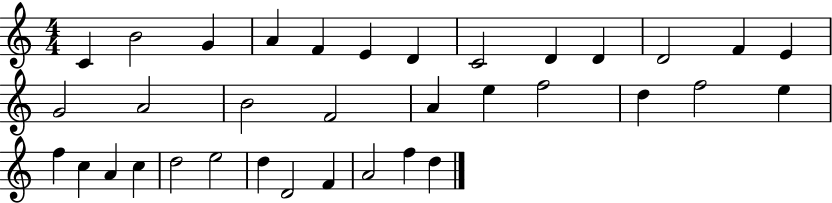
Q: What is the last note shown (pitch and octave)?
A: D5